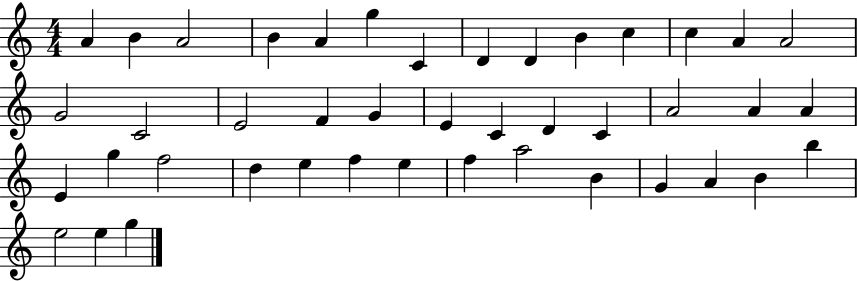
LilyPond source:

{
  \clef treble
  \numericTimeSignature
  \time 4/4
  \key c \major
  a'4 b'4 a'2 | b'4 a'4 g''4 c'4 | d'4 d'4 b'4 c''4 | c''4 a'4 a'2 | \break g'2 c'2 | e'2 f'4 g'4 | e'4 c'4 d'4 c'4 | a'2 a'4 a'4 | \break e'4 g''4 f''2 | d''4 e''4 f''4 e''4 | f''4 a''2 b'4 | g'4 a'4 b'4 b''4 | \break e''2 e''4 g''4 | \bar "|."
}